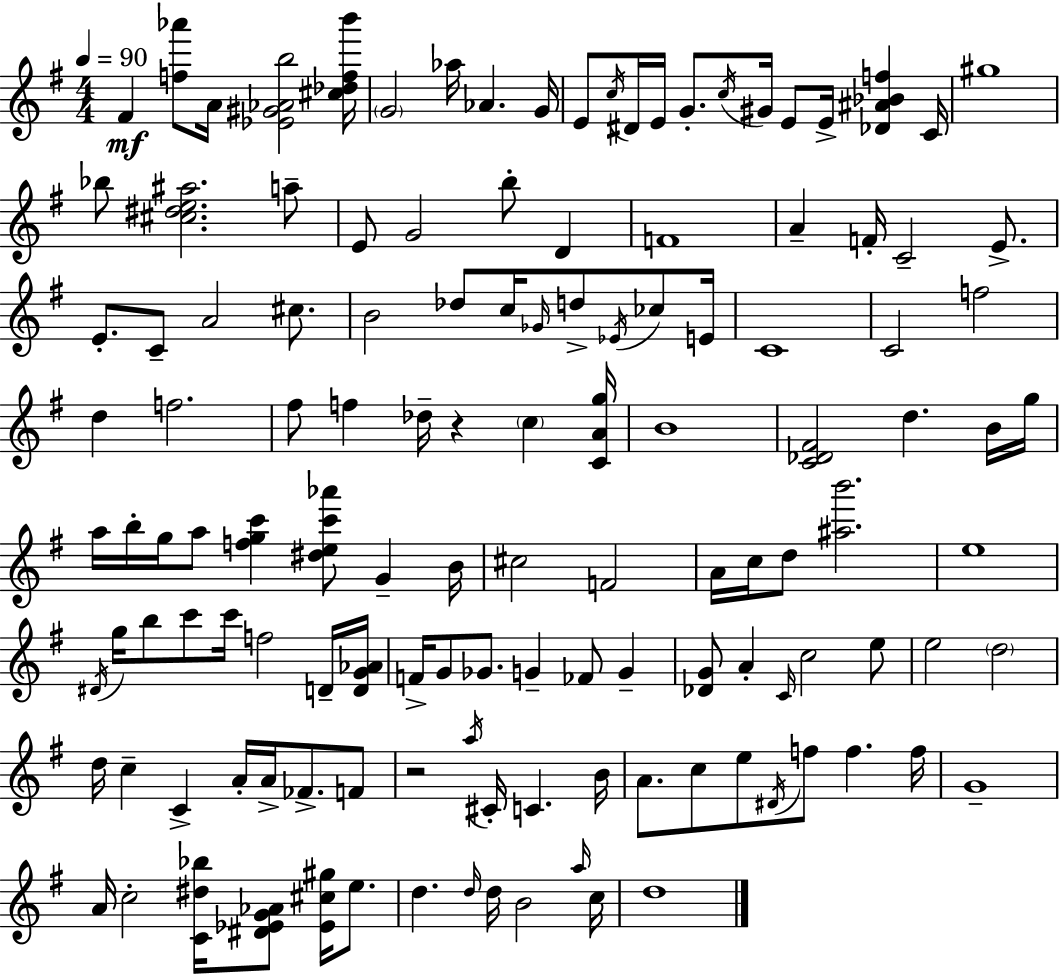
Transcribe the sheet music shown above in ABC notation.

X:1
T:
M:4/4
L:1/8
Q:1/4=90
K:Em
!mf!F2 [=f_a'] =A/2 [_E^G_Ab]4 [^c_d=fb']/2 | G4 _a/2 _A3 G/2 | E {/c/2} ^D/2 E/2 .G3/2 {/c/2} ^G/2 E !accent!E/2 [_D^A_B=f]2 C/2 | ^g8 |
_b [^c^de^a]6 !tenuto!=a | E G4 .b D2 | =F8 | !tenuto!A2 .=F/2 !tenuto!C4 !accent!E3/2 |
.E3/2 !tenuto!C A4 ^c3/2 | B4 _d c/2 {_G/2} !accent!=d {/_E/2} _c =E/2 | C8 | C4 =f4 |
d2 =f6 | f =f2 !tenuto!_d/2 z2 c2 [CAg]/2 | B8 | [C_DF]4 =d3 B/2 g/2 |
a/2 .b/2 g/2 a [=fgc']2 [^dec'_a'] !tenuto!G2 B/2 | ^c4 =F4 | A/2 c/2 d [^ab']6 | e8 |
{/^D/2} g/2 b c' c'/2 =f4 !tenuto!=D/2 [=DG_A]/2 | !accent!=F/2 G _G3/2 !tenuto!=G2 _F !tenuto!=G2 | [_DG] .A2 {C/2} c4 e | e4 d4 |
d/2 !tenuto!c2 !accent!C2 .A/2 !accent!A/2 !accent!_F3/2 =F | z4 {/a/2} .^C/2 =C3 B/2 | A3/2 c e {/^D/2} =f =f3 =f/2 | !tenuto!G8 |
A/2 .c4 [C^d_b]/2 [^D_EG_A] [_E^c^g]/2 =e3/2 | d3 {d/2} d/2 B4 {a/2} c/2 | d8 |]